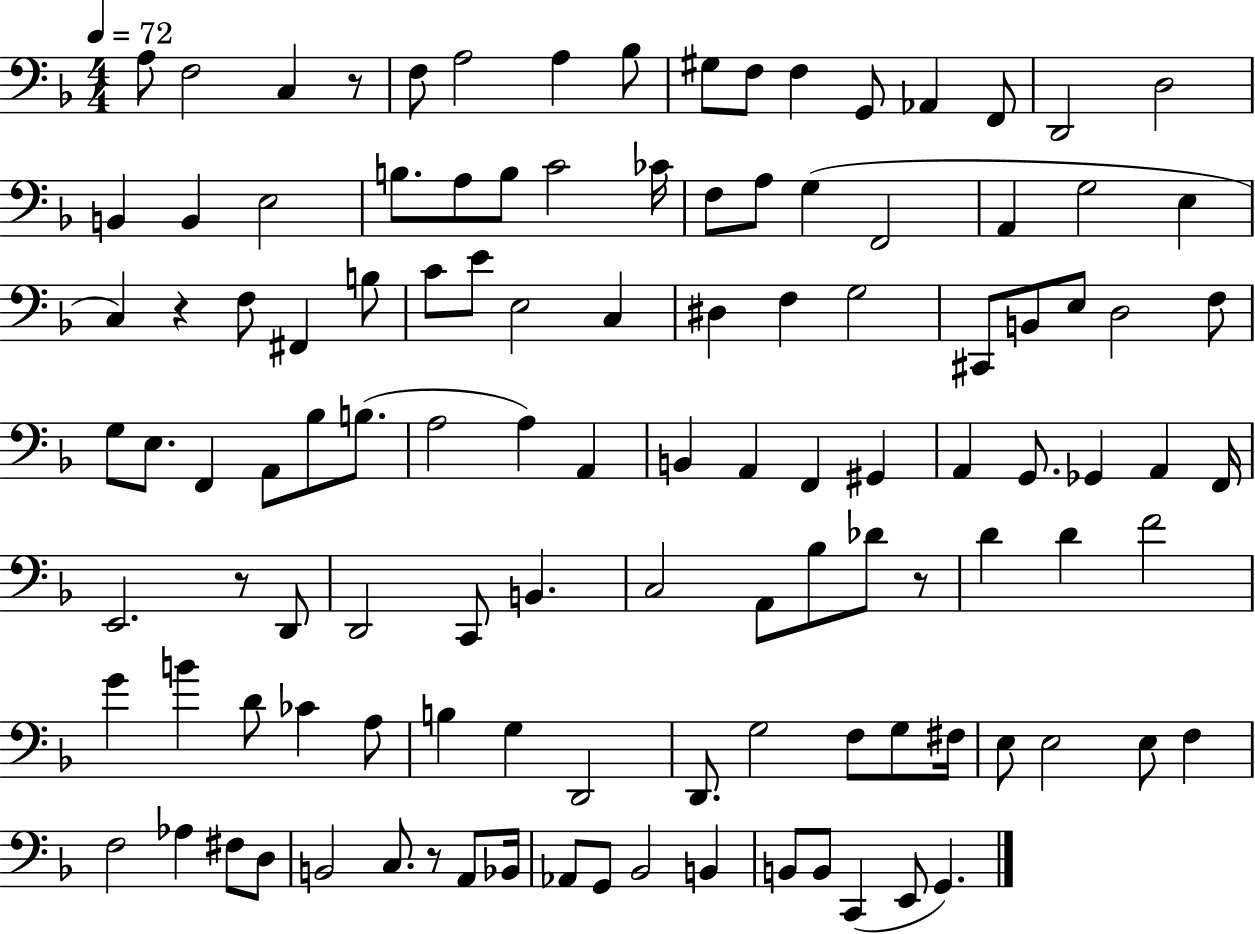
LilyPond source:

{
  \clef bass
  \numericTimeSignature
  \time 4/4
  \key f \major
  \tempo 4 = 72
  a8 f2 c4 r8 | f8 a2 a4 bes8 | gis8 f8 f4 g,8 aes,4 f,8 | d,2 d2 | \break b,4 b,4 e2 | b8. a8 b8 c'2 ces'16 | f8 a8 g4( f,2 | a,4 g2 e4 | \break c4) r4 f8 fis,4 b8 | c'8 e'8 e2 c4 | dis4 f4 g2 | cis,8 b,8 e8 d2 f8 | \break g8 e8. f,4 a,8 bes8 b8.( | a2 a4) a,4 | b,4 a,4 f,4 gis,4 | a,4 g,8. ges,4 a,4 f,16 | \break e,2. r8 d,8 | d,2 c,8 b,4. | c2 a,8 bes8 des'8 r8 | d'4 d'4 f'2 | \break g'4 b'4 d'8 ces'4 a8 | b4 g4 d,2 | d,8. g2 f8 g8 fis16 | e8 e2 e8 f4 | \break f2 aes4 fis8 d8 | b,2 c8. r8 a,8 bes,16 | aes,8 g,8 bes,2 b,4 | b,8 b,8 c,4( e,8 g,4.) | \break \bar "|."
}